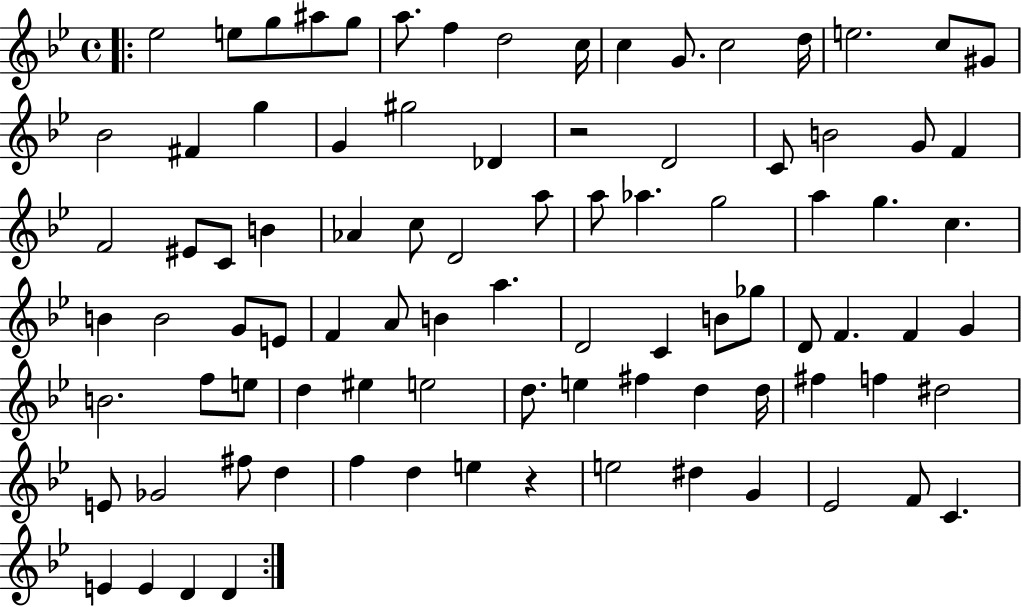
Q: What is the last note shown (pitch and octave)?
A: D4